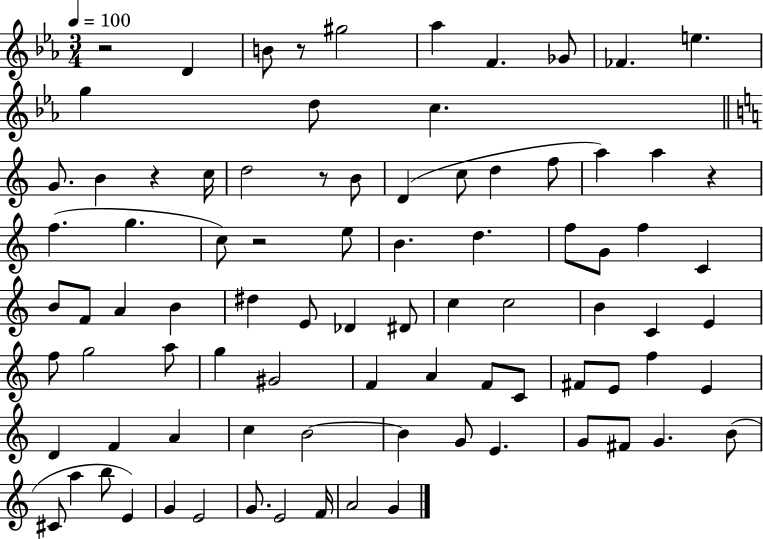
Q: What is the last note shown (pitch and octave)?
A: G4